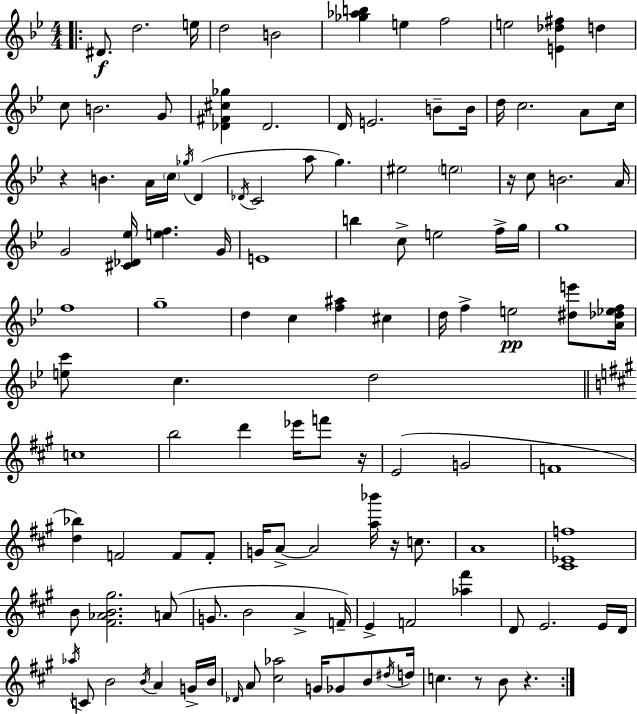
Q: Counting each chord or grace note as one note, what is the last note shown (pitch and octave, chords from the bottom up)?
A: B4